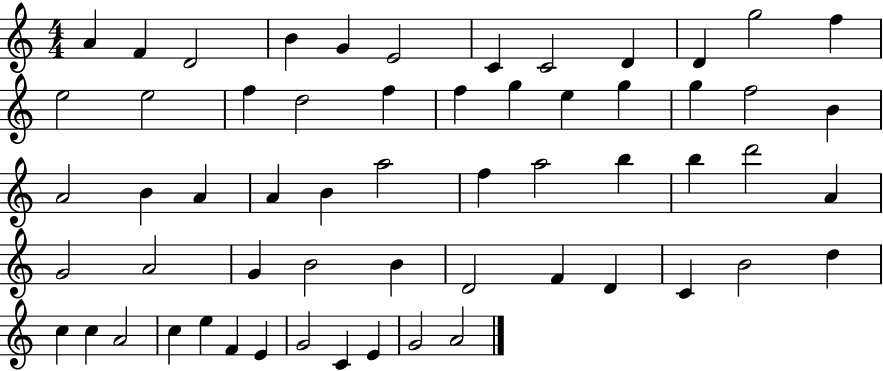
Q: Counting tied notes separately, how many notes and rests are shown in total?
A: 59